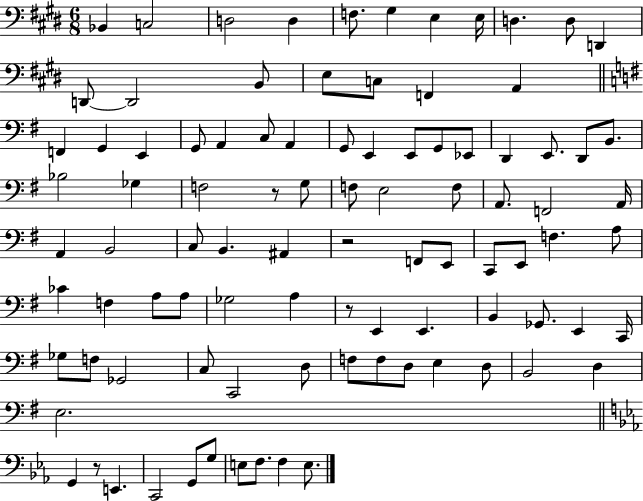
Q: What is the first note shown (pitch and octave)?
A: Bb2